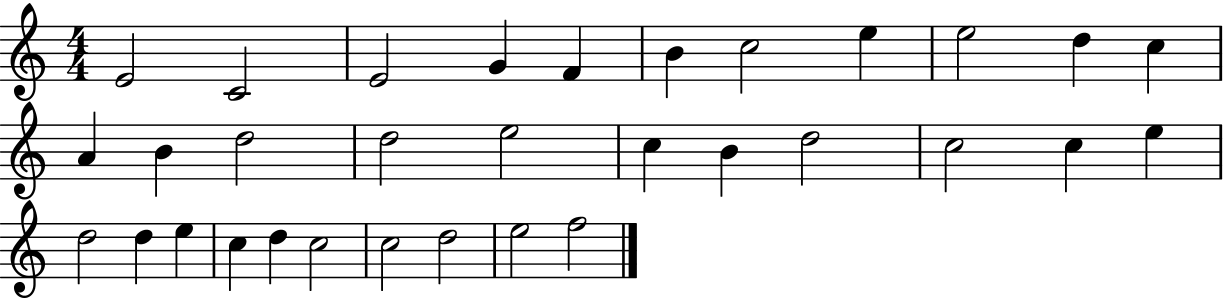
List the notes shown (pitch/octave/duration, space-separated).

E4/h C4/h E4/h G4/q F4/q B4/q C5/h E5/q E5/h D5/q C5/q A4/q B4/q D5/h D5/h E5/h C5/q B4/q D5/h C5/h C5/q E5/q D5/h D5/q E5/q C5/q D5/q C5/h C5/h D5/h E5/h F5/h